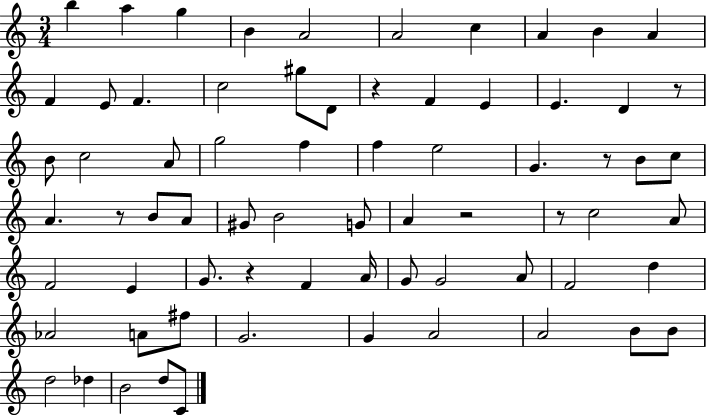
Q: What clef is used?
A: treble